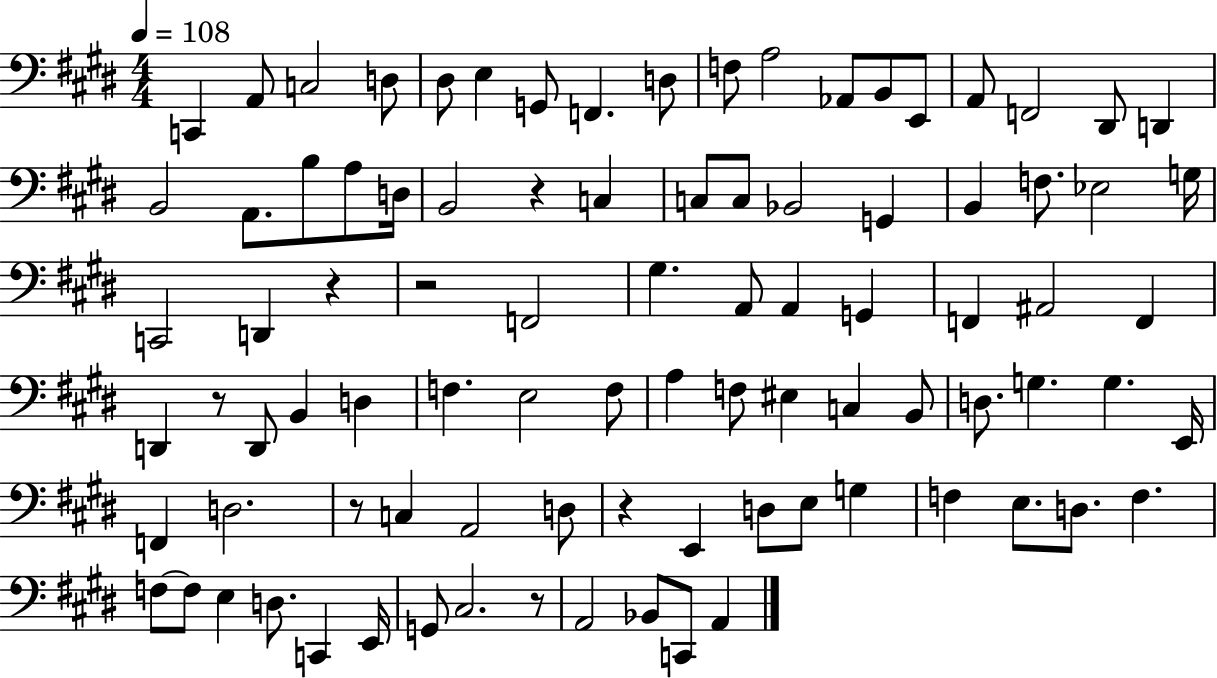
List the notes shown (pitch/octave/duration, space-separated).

C2/q A2/e C3/h D3/e D#3/e E3/q G2/e F2/q. D3/e F3/e A3/h Ab2/e B2/e E2/e A2/e F2/h D#2/e D2/q B2/h A2/e. B3/e A3/e D3/s B2/h R/q C3/q C3/e C3/e Bb2/h G2/q B2/q F3/e. Eb3/h G3/s C2/h D2/q R/q R/h F2/h G#3/q. A2/e A2/q G2/q F2/q A#2/h F2/q D2/q R/e D2/e B2/q D3/q F3/q. E3/h F3/e A3/q F3/e E#3/q C3/q B2/e D3/e. G3/q. G3/q. E2/s F2/q D3/h. R/e C3/q A2/h D3/e R/q E2/q D3/e E3/e G3/q F3/q E3/e. D3/e. F3/q. F3/e F3/e E3/q D3/e. C2/q E2/s G2/e C#3/h. R/e A2/h Bb2/e C2/e A2/q